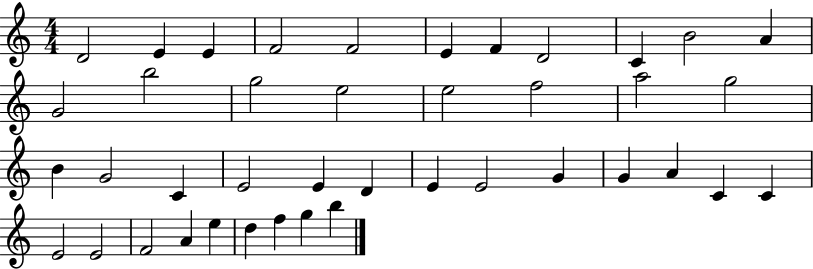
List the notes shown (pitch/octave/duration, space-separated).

D4/h E4/q E4/q F4/h F4/h E4/q F4/q D4/h C4/q B4/h A4/q G4/h B5/h G5/h E5/h E5/h F5/h A5/h G5/h B4/q G4/h C4/q E4/h E4/q D4/q E4/q E4/h G4/q G4/q A4/q C4/q C4/q E4/h E4/h F4/h A4/q E5/q D5/q F5/q G5/q B5/q